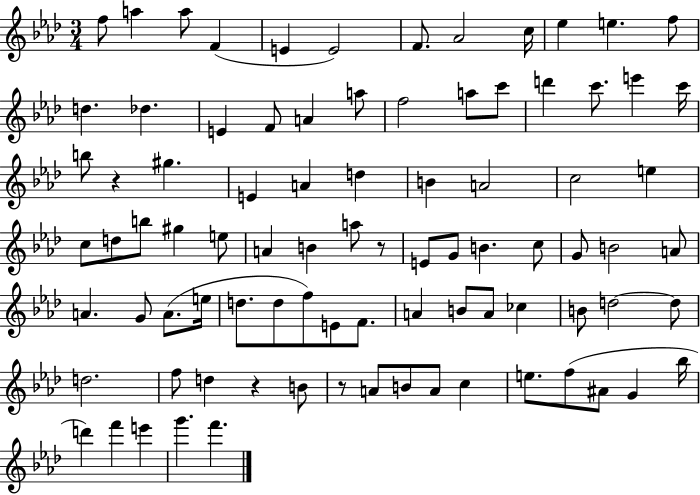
{
  \clef treble
  \numericTimeSignature
  \time 3/4
  \key aes \major
  f''8 a''4 a''8 f'4( | e'4 e'2) | f'8. aes'2 c''16 | ees''4 e''4. f''8 | \break d''4. des''4. | e'4 f'8 a'4 a''8 | f''2 a''8 c'''8 | d'''4 c'''8. e'''4 c'''16 | \break b''8 r4 gis''4. | e'4 a'4 d''4 | b'4 a'2 | c''2 e''4 | \break c''8 d''8 b''8 gis''4 e''8 | a'4 b'4 a''8 r8 | e'8 g'8 b'4. c''8 | g'8 b'2 a'8 | \break a'4. g'8 a'8.( e''16 | d''8. d''8 f''8) e'8 f'8. | a'4 b'8 a'8 ces''4 | b'8 d''2~ d''8 | \break d''2. | f''8 d''4 r4 b'8 | r8 a'8 b'8 a'8 c''4 | e''8. f''8( ais'8 g'4 bes''16 | \break d'''4) f'''4 e'''4 | g'''4. f'''4. | \bar "|."
}